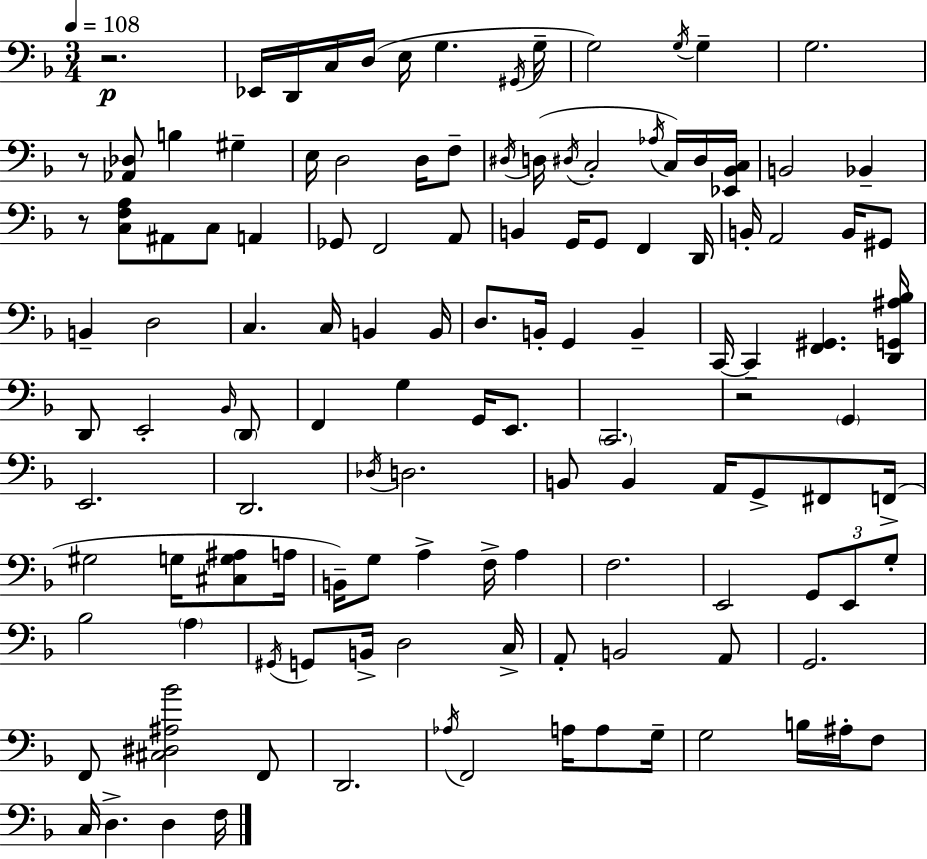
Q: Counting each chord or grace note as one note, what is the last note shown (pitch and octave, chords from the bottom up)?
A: F3